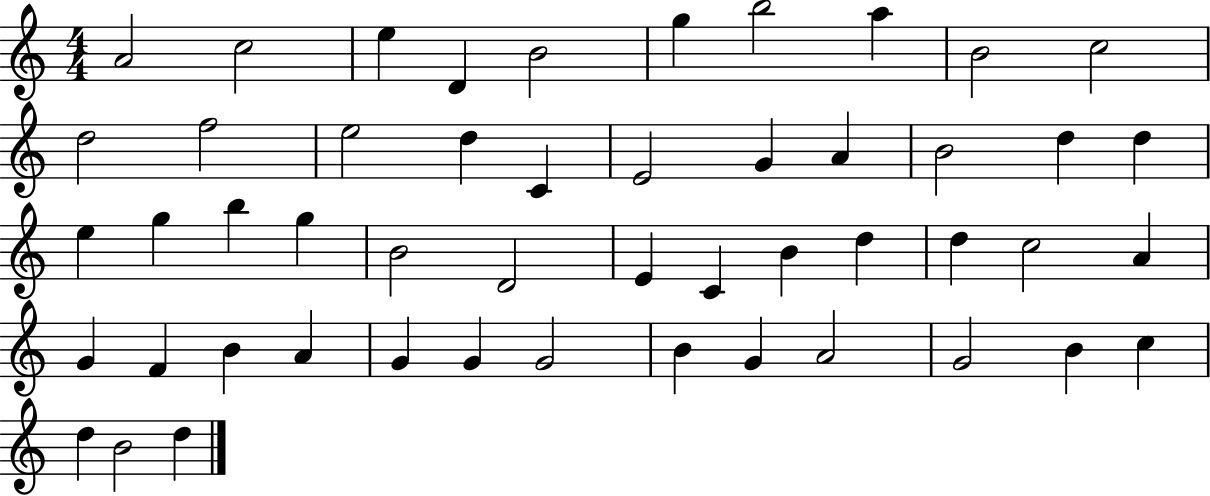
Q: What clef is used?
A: treble